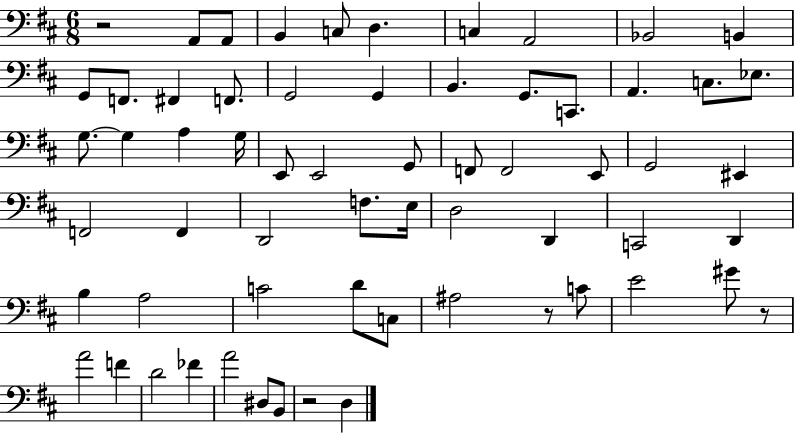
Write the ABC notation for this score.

X:1
T:
M:6/8
L:1/8
K:D clef=bass
z4 A,, A,, | B,,2 =C, D,3 | =C,2 A,,4 | _B,,4 =B,,2 |
G,, =F,,3/2 ^F,,2 =F,,3/2 | G,,4 G,,2 | B,,3 G,,3/2 =C,,3/2 | A,,3 =C,3/2 _E,3/2 |
G,3/2- G,2 A,2 G,/2 | E,, E,,4 G,, | =F,, =F,,4 E,, | G,,4 ^E,,2 |
=F,,4 =F,,2 | D,,4 =F,3/2 E,/2 | D,4 D,,2 | =C,,4 D,,2 |
B,2 A,4 | =C4 D =C, | ^A,4 z =C | E4 ^G z |
A4 =F2 | D4 _F2 | A4 ^D, B,, | z4 D,2 |]